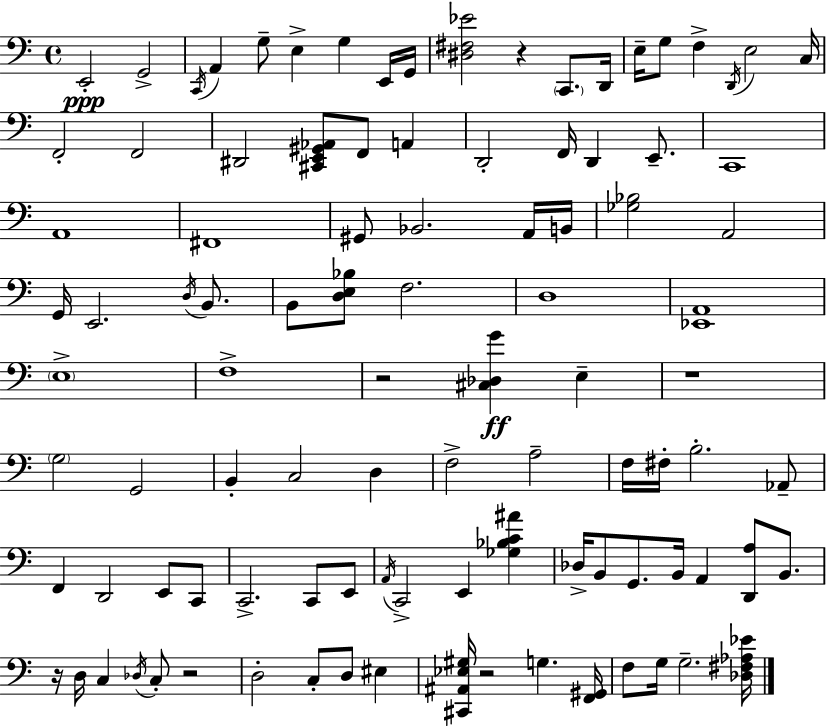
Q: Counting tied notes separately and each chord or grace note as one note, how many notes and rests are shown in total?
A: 100